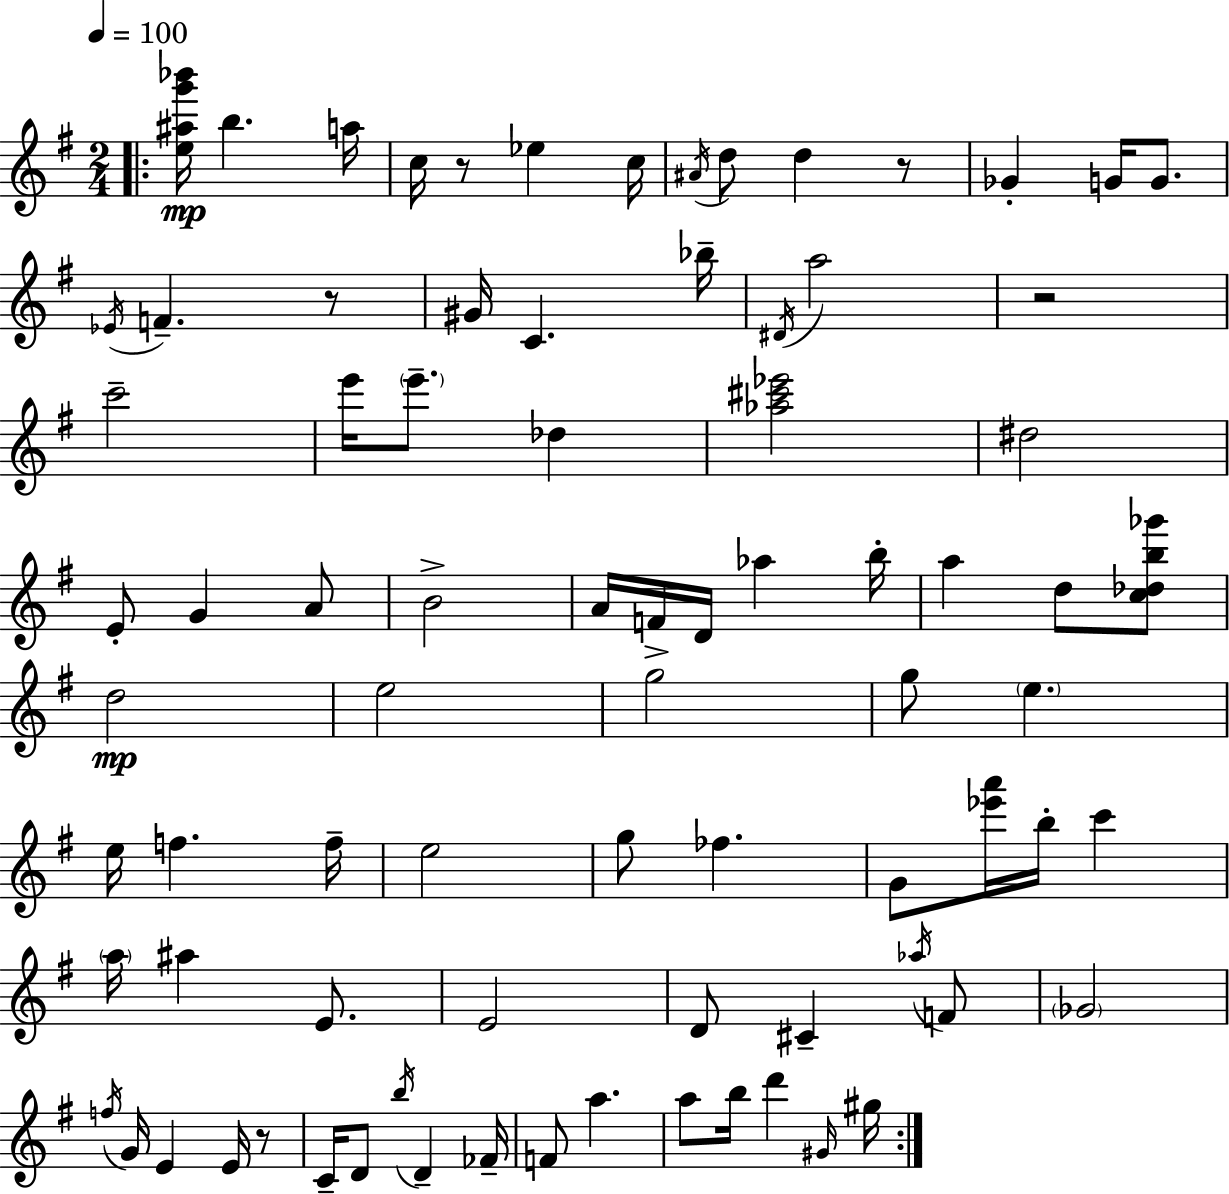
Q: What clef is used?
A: treble